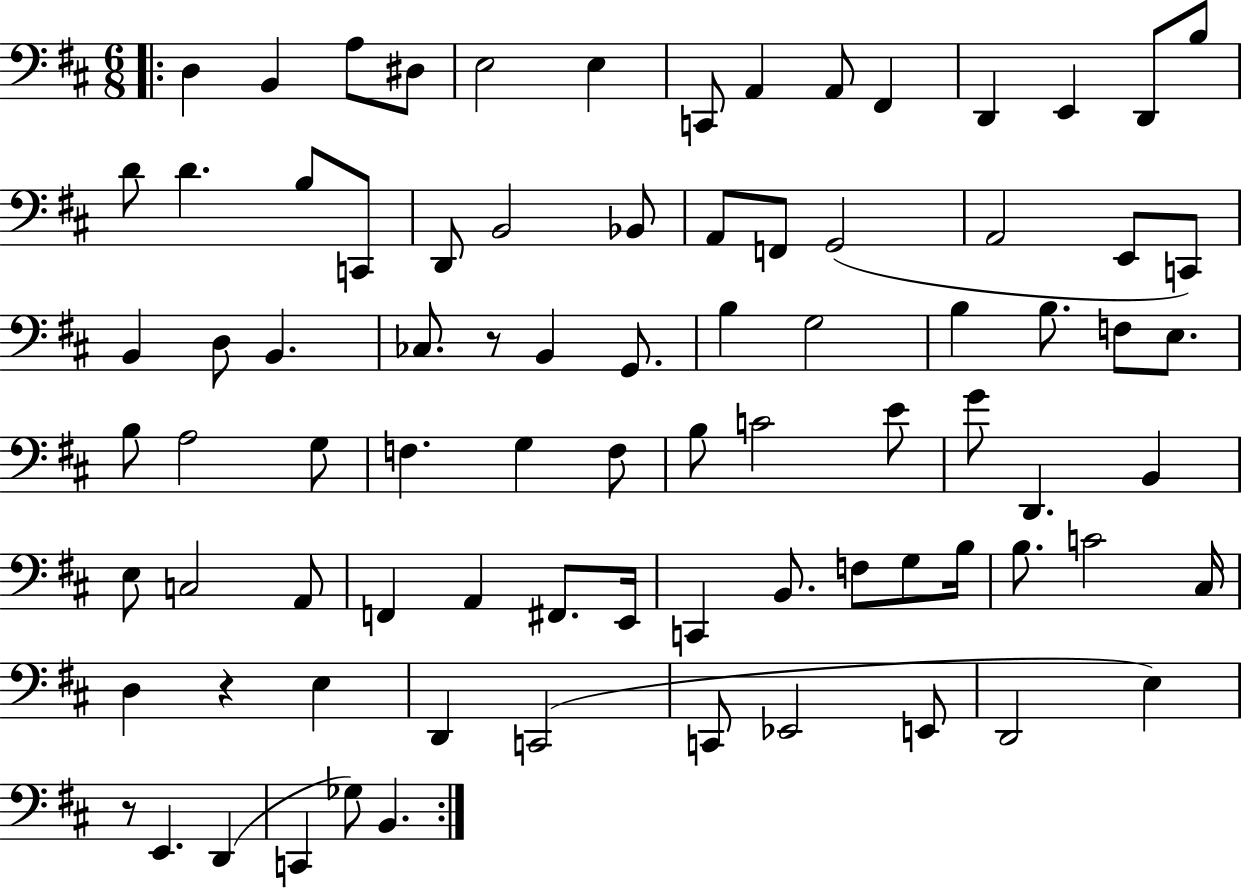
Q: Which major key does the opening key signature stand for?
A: D major